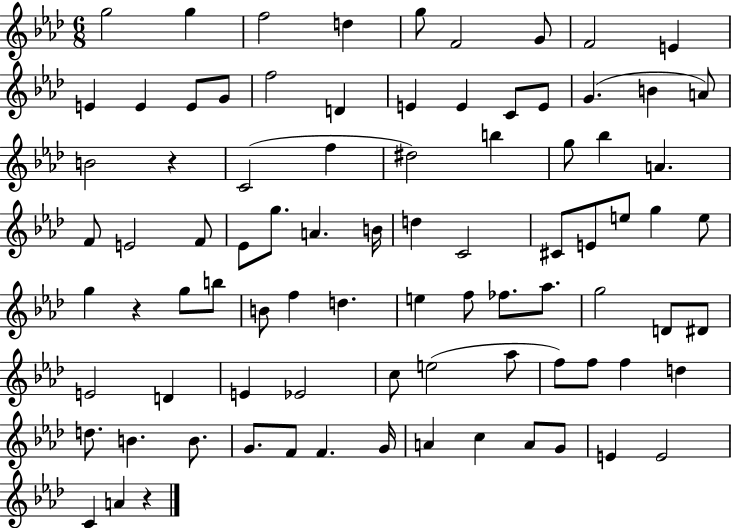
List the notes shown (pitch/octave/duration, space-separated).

G5/h G5/q F5/h D5/q G5/e F4/h G4/e F4/h E4/q E4/q E4/q E4/e G4/e F5/h D4/q E4/q E4/q C4/e E4/e G4/q. B4/q A4/e B4/h R/q C4/h F5/q D#5/h B5/q G5/e Bb5/q A4/q. F4/e E4/h F4/e Eb4/e G5/e. A4/q. B4/s D5/q C4/h C#4/e E4/e E5/e G5/q E5/e G5/q R/q G5/e B5/e B4/e F5/q D5/q. E5/q F5/e Fb5/e. Ab5/e. G5/h D4/e D#4/e E4/h D4/q E4/q Eb4/h C5/e E5/h Ab5/e F5/e F5/e F5/q D5/q D5/e. B4/q. B4/e. G4/e. F4/e F4/q. G4/s A4/q C5/q A4/e G4/e E4/q E4/h C4/q A4/q R/q